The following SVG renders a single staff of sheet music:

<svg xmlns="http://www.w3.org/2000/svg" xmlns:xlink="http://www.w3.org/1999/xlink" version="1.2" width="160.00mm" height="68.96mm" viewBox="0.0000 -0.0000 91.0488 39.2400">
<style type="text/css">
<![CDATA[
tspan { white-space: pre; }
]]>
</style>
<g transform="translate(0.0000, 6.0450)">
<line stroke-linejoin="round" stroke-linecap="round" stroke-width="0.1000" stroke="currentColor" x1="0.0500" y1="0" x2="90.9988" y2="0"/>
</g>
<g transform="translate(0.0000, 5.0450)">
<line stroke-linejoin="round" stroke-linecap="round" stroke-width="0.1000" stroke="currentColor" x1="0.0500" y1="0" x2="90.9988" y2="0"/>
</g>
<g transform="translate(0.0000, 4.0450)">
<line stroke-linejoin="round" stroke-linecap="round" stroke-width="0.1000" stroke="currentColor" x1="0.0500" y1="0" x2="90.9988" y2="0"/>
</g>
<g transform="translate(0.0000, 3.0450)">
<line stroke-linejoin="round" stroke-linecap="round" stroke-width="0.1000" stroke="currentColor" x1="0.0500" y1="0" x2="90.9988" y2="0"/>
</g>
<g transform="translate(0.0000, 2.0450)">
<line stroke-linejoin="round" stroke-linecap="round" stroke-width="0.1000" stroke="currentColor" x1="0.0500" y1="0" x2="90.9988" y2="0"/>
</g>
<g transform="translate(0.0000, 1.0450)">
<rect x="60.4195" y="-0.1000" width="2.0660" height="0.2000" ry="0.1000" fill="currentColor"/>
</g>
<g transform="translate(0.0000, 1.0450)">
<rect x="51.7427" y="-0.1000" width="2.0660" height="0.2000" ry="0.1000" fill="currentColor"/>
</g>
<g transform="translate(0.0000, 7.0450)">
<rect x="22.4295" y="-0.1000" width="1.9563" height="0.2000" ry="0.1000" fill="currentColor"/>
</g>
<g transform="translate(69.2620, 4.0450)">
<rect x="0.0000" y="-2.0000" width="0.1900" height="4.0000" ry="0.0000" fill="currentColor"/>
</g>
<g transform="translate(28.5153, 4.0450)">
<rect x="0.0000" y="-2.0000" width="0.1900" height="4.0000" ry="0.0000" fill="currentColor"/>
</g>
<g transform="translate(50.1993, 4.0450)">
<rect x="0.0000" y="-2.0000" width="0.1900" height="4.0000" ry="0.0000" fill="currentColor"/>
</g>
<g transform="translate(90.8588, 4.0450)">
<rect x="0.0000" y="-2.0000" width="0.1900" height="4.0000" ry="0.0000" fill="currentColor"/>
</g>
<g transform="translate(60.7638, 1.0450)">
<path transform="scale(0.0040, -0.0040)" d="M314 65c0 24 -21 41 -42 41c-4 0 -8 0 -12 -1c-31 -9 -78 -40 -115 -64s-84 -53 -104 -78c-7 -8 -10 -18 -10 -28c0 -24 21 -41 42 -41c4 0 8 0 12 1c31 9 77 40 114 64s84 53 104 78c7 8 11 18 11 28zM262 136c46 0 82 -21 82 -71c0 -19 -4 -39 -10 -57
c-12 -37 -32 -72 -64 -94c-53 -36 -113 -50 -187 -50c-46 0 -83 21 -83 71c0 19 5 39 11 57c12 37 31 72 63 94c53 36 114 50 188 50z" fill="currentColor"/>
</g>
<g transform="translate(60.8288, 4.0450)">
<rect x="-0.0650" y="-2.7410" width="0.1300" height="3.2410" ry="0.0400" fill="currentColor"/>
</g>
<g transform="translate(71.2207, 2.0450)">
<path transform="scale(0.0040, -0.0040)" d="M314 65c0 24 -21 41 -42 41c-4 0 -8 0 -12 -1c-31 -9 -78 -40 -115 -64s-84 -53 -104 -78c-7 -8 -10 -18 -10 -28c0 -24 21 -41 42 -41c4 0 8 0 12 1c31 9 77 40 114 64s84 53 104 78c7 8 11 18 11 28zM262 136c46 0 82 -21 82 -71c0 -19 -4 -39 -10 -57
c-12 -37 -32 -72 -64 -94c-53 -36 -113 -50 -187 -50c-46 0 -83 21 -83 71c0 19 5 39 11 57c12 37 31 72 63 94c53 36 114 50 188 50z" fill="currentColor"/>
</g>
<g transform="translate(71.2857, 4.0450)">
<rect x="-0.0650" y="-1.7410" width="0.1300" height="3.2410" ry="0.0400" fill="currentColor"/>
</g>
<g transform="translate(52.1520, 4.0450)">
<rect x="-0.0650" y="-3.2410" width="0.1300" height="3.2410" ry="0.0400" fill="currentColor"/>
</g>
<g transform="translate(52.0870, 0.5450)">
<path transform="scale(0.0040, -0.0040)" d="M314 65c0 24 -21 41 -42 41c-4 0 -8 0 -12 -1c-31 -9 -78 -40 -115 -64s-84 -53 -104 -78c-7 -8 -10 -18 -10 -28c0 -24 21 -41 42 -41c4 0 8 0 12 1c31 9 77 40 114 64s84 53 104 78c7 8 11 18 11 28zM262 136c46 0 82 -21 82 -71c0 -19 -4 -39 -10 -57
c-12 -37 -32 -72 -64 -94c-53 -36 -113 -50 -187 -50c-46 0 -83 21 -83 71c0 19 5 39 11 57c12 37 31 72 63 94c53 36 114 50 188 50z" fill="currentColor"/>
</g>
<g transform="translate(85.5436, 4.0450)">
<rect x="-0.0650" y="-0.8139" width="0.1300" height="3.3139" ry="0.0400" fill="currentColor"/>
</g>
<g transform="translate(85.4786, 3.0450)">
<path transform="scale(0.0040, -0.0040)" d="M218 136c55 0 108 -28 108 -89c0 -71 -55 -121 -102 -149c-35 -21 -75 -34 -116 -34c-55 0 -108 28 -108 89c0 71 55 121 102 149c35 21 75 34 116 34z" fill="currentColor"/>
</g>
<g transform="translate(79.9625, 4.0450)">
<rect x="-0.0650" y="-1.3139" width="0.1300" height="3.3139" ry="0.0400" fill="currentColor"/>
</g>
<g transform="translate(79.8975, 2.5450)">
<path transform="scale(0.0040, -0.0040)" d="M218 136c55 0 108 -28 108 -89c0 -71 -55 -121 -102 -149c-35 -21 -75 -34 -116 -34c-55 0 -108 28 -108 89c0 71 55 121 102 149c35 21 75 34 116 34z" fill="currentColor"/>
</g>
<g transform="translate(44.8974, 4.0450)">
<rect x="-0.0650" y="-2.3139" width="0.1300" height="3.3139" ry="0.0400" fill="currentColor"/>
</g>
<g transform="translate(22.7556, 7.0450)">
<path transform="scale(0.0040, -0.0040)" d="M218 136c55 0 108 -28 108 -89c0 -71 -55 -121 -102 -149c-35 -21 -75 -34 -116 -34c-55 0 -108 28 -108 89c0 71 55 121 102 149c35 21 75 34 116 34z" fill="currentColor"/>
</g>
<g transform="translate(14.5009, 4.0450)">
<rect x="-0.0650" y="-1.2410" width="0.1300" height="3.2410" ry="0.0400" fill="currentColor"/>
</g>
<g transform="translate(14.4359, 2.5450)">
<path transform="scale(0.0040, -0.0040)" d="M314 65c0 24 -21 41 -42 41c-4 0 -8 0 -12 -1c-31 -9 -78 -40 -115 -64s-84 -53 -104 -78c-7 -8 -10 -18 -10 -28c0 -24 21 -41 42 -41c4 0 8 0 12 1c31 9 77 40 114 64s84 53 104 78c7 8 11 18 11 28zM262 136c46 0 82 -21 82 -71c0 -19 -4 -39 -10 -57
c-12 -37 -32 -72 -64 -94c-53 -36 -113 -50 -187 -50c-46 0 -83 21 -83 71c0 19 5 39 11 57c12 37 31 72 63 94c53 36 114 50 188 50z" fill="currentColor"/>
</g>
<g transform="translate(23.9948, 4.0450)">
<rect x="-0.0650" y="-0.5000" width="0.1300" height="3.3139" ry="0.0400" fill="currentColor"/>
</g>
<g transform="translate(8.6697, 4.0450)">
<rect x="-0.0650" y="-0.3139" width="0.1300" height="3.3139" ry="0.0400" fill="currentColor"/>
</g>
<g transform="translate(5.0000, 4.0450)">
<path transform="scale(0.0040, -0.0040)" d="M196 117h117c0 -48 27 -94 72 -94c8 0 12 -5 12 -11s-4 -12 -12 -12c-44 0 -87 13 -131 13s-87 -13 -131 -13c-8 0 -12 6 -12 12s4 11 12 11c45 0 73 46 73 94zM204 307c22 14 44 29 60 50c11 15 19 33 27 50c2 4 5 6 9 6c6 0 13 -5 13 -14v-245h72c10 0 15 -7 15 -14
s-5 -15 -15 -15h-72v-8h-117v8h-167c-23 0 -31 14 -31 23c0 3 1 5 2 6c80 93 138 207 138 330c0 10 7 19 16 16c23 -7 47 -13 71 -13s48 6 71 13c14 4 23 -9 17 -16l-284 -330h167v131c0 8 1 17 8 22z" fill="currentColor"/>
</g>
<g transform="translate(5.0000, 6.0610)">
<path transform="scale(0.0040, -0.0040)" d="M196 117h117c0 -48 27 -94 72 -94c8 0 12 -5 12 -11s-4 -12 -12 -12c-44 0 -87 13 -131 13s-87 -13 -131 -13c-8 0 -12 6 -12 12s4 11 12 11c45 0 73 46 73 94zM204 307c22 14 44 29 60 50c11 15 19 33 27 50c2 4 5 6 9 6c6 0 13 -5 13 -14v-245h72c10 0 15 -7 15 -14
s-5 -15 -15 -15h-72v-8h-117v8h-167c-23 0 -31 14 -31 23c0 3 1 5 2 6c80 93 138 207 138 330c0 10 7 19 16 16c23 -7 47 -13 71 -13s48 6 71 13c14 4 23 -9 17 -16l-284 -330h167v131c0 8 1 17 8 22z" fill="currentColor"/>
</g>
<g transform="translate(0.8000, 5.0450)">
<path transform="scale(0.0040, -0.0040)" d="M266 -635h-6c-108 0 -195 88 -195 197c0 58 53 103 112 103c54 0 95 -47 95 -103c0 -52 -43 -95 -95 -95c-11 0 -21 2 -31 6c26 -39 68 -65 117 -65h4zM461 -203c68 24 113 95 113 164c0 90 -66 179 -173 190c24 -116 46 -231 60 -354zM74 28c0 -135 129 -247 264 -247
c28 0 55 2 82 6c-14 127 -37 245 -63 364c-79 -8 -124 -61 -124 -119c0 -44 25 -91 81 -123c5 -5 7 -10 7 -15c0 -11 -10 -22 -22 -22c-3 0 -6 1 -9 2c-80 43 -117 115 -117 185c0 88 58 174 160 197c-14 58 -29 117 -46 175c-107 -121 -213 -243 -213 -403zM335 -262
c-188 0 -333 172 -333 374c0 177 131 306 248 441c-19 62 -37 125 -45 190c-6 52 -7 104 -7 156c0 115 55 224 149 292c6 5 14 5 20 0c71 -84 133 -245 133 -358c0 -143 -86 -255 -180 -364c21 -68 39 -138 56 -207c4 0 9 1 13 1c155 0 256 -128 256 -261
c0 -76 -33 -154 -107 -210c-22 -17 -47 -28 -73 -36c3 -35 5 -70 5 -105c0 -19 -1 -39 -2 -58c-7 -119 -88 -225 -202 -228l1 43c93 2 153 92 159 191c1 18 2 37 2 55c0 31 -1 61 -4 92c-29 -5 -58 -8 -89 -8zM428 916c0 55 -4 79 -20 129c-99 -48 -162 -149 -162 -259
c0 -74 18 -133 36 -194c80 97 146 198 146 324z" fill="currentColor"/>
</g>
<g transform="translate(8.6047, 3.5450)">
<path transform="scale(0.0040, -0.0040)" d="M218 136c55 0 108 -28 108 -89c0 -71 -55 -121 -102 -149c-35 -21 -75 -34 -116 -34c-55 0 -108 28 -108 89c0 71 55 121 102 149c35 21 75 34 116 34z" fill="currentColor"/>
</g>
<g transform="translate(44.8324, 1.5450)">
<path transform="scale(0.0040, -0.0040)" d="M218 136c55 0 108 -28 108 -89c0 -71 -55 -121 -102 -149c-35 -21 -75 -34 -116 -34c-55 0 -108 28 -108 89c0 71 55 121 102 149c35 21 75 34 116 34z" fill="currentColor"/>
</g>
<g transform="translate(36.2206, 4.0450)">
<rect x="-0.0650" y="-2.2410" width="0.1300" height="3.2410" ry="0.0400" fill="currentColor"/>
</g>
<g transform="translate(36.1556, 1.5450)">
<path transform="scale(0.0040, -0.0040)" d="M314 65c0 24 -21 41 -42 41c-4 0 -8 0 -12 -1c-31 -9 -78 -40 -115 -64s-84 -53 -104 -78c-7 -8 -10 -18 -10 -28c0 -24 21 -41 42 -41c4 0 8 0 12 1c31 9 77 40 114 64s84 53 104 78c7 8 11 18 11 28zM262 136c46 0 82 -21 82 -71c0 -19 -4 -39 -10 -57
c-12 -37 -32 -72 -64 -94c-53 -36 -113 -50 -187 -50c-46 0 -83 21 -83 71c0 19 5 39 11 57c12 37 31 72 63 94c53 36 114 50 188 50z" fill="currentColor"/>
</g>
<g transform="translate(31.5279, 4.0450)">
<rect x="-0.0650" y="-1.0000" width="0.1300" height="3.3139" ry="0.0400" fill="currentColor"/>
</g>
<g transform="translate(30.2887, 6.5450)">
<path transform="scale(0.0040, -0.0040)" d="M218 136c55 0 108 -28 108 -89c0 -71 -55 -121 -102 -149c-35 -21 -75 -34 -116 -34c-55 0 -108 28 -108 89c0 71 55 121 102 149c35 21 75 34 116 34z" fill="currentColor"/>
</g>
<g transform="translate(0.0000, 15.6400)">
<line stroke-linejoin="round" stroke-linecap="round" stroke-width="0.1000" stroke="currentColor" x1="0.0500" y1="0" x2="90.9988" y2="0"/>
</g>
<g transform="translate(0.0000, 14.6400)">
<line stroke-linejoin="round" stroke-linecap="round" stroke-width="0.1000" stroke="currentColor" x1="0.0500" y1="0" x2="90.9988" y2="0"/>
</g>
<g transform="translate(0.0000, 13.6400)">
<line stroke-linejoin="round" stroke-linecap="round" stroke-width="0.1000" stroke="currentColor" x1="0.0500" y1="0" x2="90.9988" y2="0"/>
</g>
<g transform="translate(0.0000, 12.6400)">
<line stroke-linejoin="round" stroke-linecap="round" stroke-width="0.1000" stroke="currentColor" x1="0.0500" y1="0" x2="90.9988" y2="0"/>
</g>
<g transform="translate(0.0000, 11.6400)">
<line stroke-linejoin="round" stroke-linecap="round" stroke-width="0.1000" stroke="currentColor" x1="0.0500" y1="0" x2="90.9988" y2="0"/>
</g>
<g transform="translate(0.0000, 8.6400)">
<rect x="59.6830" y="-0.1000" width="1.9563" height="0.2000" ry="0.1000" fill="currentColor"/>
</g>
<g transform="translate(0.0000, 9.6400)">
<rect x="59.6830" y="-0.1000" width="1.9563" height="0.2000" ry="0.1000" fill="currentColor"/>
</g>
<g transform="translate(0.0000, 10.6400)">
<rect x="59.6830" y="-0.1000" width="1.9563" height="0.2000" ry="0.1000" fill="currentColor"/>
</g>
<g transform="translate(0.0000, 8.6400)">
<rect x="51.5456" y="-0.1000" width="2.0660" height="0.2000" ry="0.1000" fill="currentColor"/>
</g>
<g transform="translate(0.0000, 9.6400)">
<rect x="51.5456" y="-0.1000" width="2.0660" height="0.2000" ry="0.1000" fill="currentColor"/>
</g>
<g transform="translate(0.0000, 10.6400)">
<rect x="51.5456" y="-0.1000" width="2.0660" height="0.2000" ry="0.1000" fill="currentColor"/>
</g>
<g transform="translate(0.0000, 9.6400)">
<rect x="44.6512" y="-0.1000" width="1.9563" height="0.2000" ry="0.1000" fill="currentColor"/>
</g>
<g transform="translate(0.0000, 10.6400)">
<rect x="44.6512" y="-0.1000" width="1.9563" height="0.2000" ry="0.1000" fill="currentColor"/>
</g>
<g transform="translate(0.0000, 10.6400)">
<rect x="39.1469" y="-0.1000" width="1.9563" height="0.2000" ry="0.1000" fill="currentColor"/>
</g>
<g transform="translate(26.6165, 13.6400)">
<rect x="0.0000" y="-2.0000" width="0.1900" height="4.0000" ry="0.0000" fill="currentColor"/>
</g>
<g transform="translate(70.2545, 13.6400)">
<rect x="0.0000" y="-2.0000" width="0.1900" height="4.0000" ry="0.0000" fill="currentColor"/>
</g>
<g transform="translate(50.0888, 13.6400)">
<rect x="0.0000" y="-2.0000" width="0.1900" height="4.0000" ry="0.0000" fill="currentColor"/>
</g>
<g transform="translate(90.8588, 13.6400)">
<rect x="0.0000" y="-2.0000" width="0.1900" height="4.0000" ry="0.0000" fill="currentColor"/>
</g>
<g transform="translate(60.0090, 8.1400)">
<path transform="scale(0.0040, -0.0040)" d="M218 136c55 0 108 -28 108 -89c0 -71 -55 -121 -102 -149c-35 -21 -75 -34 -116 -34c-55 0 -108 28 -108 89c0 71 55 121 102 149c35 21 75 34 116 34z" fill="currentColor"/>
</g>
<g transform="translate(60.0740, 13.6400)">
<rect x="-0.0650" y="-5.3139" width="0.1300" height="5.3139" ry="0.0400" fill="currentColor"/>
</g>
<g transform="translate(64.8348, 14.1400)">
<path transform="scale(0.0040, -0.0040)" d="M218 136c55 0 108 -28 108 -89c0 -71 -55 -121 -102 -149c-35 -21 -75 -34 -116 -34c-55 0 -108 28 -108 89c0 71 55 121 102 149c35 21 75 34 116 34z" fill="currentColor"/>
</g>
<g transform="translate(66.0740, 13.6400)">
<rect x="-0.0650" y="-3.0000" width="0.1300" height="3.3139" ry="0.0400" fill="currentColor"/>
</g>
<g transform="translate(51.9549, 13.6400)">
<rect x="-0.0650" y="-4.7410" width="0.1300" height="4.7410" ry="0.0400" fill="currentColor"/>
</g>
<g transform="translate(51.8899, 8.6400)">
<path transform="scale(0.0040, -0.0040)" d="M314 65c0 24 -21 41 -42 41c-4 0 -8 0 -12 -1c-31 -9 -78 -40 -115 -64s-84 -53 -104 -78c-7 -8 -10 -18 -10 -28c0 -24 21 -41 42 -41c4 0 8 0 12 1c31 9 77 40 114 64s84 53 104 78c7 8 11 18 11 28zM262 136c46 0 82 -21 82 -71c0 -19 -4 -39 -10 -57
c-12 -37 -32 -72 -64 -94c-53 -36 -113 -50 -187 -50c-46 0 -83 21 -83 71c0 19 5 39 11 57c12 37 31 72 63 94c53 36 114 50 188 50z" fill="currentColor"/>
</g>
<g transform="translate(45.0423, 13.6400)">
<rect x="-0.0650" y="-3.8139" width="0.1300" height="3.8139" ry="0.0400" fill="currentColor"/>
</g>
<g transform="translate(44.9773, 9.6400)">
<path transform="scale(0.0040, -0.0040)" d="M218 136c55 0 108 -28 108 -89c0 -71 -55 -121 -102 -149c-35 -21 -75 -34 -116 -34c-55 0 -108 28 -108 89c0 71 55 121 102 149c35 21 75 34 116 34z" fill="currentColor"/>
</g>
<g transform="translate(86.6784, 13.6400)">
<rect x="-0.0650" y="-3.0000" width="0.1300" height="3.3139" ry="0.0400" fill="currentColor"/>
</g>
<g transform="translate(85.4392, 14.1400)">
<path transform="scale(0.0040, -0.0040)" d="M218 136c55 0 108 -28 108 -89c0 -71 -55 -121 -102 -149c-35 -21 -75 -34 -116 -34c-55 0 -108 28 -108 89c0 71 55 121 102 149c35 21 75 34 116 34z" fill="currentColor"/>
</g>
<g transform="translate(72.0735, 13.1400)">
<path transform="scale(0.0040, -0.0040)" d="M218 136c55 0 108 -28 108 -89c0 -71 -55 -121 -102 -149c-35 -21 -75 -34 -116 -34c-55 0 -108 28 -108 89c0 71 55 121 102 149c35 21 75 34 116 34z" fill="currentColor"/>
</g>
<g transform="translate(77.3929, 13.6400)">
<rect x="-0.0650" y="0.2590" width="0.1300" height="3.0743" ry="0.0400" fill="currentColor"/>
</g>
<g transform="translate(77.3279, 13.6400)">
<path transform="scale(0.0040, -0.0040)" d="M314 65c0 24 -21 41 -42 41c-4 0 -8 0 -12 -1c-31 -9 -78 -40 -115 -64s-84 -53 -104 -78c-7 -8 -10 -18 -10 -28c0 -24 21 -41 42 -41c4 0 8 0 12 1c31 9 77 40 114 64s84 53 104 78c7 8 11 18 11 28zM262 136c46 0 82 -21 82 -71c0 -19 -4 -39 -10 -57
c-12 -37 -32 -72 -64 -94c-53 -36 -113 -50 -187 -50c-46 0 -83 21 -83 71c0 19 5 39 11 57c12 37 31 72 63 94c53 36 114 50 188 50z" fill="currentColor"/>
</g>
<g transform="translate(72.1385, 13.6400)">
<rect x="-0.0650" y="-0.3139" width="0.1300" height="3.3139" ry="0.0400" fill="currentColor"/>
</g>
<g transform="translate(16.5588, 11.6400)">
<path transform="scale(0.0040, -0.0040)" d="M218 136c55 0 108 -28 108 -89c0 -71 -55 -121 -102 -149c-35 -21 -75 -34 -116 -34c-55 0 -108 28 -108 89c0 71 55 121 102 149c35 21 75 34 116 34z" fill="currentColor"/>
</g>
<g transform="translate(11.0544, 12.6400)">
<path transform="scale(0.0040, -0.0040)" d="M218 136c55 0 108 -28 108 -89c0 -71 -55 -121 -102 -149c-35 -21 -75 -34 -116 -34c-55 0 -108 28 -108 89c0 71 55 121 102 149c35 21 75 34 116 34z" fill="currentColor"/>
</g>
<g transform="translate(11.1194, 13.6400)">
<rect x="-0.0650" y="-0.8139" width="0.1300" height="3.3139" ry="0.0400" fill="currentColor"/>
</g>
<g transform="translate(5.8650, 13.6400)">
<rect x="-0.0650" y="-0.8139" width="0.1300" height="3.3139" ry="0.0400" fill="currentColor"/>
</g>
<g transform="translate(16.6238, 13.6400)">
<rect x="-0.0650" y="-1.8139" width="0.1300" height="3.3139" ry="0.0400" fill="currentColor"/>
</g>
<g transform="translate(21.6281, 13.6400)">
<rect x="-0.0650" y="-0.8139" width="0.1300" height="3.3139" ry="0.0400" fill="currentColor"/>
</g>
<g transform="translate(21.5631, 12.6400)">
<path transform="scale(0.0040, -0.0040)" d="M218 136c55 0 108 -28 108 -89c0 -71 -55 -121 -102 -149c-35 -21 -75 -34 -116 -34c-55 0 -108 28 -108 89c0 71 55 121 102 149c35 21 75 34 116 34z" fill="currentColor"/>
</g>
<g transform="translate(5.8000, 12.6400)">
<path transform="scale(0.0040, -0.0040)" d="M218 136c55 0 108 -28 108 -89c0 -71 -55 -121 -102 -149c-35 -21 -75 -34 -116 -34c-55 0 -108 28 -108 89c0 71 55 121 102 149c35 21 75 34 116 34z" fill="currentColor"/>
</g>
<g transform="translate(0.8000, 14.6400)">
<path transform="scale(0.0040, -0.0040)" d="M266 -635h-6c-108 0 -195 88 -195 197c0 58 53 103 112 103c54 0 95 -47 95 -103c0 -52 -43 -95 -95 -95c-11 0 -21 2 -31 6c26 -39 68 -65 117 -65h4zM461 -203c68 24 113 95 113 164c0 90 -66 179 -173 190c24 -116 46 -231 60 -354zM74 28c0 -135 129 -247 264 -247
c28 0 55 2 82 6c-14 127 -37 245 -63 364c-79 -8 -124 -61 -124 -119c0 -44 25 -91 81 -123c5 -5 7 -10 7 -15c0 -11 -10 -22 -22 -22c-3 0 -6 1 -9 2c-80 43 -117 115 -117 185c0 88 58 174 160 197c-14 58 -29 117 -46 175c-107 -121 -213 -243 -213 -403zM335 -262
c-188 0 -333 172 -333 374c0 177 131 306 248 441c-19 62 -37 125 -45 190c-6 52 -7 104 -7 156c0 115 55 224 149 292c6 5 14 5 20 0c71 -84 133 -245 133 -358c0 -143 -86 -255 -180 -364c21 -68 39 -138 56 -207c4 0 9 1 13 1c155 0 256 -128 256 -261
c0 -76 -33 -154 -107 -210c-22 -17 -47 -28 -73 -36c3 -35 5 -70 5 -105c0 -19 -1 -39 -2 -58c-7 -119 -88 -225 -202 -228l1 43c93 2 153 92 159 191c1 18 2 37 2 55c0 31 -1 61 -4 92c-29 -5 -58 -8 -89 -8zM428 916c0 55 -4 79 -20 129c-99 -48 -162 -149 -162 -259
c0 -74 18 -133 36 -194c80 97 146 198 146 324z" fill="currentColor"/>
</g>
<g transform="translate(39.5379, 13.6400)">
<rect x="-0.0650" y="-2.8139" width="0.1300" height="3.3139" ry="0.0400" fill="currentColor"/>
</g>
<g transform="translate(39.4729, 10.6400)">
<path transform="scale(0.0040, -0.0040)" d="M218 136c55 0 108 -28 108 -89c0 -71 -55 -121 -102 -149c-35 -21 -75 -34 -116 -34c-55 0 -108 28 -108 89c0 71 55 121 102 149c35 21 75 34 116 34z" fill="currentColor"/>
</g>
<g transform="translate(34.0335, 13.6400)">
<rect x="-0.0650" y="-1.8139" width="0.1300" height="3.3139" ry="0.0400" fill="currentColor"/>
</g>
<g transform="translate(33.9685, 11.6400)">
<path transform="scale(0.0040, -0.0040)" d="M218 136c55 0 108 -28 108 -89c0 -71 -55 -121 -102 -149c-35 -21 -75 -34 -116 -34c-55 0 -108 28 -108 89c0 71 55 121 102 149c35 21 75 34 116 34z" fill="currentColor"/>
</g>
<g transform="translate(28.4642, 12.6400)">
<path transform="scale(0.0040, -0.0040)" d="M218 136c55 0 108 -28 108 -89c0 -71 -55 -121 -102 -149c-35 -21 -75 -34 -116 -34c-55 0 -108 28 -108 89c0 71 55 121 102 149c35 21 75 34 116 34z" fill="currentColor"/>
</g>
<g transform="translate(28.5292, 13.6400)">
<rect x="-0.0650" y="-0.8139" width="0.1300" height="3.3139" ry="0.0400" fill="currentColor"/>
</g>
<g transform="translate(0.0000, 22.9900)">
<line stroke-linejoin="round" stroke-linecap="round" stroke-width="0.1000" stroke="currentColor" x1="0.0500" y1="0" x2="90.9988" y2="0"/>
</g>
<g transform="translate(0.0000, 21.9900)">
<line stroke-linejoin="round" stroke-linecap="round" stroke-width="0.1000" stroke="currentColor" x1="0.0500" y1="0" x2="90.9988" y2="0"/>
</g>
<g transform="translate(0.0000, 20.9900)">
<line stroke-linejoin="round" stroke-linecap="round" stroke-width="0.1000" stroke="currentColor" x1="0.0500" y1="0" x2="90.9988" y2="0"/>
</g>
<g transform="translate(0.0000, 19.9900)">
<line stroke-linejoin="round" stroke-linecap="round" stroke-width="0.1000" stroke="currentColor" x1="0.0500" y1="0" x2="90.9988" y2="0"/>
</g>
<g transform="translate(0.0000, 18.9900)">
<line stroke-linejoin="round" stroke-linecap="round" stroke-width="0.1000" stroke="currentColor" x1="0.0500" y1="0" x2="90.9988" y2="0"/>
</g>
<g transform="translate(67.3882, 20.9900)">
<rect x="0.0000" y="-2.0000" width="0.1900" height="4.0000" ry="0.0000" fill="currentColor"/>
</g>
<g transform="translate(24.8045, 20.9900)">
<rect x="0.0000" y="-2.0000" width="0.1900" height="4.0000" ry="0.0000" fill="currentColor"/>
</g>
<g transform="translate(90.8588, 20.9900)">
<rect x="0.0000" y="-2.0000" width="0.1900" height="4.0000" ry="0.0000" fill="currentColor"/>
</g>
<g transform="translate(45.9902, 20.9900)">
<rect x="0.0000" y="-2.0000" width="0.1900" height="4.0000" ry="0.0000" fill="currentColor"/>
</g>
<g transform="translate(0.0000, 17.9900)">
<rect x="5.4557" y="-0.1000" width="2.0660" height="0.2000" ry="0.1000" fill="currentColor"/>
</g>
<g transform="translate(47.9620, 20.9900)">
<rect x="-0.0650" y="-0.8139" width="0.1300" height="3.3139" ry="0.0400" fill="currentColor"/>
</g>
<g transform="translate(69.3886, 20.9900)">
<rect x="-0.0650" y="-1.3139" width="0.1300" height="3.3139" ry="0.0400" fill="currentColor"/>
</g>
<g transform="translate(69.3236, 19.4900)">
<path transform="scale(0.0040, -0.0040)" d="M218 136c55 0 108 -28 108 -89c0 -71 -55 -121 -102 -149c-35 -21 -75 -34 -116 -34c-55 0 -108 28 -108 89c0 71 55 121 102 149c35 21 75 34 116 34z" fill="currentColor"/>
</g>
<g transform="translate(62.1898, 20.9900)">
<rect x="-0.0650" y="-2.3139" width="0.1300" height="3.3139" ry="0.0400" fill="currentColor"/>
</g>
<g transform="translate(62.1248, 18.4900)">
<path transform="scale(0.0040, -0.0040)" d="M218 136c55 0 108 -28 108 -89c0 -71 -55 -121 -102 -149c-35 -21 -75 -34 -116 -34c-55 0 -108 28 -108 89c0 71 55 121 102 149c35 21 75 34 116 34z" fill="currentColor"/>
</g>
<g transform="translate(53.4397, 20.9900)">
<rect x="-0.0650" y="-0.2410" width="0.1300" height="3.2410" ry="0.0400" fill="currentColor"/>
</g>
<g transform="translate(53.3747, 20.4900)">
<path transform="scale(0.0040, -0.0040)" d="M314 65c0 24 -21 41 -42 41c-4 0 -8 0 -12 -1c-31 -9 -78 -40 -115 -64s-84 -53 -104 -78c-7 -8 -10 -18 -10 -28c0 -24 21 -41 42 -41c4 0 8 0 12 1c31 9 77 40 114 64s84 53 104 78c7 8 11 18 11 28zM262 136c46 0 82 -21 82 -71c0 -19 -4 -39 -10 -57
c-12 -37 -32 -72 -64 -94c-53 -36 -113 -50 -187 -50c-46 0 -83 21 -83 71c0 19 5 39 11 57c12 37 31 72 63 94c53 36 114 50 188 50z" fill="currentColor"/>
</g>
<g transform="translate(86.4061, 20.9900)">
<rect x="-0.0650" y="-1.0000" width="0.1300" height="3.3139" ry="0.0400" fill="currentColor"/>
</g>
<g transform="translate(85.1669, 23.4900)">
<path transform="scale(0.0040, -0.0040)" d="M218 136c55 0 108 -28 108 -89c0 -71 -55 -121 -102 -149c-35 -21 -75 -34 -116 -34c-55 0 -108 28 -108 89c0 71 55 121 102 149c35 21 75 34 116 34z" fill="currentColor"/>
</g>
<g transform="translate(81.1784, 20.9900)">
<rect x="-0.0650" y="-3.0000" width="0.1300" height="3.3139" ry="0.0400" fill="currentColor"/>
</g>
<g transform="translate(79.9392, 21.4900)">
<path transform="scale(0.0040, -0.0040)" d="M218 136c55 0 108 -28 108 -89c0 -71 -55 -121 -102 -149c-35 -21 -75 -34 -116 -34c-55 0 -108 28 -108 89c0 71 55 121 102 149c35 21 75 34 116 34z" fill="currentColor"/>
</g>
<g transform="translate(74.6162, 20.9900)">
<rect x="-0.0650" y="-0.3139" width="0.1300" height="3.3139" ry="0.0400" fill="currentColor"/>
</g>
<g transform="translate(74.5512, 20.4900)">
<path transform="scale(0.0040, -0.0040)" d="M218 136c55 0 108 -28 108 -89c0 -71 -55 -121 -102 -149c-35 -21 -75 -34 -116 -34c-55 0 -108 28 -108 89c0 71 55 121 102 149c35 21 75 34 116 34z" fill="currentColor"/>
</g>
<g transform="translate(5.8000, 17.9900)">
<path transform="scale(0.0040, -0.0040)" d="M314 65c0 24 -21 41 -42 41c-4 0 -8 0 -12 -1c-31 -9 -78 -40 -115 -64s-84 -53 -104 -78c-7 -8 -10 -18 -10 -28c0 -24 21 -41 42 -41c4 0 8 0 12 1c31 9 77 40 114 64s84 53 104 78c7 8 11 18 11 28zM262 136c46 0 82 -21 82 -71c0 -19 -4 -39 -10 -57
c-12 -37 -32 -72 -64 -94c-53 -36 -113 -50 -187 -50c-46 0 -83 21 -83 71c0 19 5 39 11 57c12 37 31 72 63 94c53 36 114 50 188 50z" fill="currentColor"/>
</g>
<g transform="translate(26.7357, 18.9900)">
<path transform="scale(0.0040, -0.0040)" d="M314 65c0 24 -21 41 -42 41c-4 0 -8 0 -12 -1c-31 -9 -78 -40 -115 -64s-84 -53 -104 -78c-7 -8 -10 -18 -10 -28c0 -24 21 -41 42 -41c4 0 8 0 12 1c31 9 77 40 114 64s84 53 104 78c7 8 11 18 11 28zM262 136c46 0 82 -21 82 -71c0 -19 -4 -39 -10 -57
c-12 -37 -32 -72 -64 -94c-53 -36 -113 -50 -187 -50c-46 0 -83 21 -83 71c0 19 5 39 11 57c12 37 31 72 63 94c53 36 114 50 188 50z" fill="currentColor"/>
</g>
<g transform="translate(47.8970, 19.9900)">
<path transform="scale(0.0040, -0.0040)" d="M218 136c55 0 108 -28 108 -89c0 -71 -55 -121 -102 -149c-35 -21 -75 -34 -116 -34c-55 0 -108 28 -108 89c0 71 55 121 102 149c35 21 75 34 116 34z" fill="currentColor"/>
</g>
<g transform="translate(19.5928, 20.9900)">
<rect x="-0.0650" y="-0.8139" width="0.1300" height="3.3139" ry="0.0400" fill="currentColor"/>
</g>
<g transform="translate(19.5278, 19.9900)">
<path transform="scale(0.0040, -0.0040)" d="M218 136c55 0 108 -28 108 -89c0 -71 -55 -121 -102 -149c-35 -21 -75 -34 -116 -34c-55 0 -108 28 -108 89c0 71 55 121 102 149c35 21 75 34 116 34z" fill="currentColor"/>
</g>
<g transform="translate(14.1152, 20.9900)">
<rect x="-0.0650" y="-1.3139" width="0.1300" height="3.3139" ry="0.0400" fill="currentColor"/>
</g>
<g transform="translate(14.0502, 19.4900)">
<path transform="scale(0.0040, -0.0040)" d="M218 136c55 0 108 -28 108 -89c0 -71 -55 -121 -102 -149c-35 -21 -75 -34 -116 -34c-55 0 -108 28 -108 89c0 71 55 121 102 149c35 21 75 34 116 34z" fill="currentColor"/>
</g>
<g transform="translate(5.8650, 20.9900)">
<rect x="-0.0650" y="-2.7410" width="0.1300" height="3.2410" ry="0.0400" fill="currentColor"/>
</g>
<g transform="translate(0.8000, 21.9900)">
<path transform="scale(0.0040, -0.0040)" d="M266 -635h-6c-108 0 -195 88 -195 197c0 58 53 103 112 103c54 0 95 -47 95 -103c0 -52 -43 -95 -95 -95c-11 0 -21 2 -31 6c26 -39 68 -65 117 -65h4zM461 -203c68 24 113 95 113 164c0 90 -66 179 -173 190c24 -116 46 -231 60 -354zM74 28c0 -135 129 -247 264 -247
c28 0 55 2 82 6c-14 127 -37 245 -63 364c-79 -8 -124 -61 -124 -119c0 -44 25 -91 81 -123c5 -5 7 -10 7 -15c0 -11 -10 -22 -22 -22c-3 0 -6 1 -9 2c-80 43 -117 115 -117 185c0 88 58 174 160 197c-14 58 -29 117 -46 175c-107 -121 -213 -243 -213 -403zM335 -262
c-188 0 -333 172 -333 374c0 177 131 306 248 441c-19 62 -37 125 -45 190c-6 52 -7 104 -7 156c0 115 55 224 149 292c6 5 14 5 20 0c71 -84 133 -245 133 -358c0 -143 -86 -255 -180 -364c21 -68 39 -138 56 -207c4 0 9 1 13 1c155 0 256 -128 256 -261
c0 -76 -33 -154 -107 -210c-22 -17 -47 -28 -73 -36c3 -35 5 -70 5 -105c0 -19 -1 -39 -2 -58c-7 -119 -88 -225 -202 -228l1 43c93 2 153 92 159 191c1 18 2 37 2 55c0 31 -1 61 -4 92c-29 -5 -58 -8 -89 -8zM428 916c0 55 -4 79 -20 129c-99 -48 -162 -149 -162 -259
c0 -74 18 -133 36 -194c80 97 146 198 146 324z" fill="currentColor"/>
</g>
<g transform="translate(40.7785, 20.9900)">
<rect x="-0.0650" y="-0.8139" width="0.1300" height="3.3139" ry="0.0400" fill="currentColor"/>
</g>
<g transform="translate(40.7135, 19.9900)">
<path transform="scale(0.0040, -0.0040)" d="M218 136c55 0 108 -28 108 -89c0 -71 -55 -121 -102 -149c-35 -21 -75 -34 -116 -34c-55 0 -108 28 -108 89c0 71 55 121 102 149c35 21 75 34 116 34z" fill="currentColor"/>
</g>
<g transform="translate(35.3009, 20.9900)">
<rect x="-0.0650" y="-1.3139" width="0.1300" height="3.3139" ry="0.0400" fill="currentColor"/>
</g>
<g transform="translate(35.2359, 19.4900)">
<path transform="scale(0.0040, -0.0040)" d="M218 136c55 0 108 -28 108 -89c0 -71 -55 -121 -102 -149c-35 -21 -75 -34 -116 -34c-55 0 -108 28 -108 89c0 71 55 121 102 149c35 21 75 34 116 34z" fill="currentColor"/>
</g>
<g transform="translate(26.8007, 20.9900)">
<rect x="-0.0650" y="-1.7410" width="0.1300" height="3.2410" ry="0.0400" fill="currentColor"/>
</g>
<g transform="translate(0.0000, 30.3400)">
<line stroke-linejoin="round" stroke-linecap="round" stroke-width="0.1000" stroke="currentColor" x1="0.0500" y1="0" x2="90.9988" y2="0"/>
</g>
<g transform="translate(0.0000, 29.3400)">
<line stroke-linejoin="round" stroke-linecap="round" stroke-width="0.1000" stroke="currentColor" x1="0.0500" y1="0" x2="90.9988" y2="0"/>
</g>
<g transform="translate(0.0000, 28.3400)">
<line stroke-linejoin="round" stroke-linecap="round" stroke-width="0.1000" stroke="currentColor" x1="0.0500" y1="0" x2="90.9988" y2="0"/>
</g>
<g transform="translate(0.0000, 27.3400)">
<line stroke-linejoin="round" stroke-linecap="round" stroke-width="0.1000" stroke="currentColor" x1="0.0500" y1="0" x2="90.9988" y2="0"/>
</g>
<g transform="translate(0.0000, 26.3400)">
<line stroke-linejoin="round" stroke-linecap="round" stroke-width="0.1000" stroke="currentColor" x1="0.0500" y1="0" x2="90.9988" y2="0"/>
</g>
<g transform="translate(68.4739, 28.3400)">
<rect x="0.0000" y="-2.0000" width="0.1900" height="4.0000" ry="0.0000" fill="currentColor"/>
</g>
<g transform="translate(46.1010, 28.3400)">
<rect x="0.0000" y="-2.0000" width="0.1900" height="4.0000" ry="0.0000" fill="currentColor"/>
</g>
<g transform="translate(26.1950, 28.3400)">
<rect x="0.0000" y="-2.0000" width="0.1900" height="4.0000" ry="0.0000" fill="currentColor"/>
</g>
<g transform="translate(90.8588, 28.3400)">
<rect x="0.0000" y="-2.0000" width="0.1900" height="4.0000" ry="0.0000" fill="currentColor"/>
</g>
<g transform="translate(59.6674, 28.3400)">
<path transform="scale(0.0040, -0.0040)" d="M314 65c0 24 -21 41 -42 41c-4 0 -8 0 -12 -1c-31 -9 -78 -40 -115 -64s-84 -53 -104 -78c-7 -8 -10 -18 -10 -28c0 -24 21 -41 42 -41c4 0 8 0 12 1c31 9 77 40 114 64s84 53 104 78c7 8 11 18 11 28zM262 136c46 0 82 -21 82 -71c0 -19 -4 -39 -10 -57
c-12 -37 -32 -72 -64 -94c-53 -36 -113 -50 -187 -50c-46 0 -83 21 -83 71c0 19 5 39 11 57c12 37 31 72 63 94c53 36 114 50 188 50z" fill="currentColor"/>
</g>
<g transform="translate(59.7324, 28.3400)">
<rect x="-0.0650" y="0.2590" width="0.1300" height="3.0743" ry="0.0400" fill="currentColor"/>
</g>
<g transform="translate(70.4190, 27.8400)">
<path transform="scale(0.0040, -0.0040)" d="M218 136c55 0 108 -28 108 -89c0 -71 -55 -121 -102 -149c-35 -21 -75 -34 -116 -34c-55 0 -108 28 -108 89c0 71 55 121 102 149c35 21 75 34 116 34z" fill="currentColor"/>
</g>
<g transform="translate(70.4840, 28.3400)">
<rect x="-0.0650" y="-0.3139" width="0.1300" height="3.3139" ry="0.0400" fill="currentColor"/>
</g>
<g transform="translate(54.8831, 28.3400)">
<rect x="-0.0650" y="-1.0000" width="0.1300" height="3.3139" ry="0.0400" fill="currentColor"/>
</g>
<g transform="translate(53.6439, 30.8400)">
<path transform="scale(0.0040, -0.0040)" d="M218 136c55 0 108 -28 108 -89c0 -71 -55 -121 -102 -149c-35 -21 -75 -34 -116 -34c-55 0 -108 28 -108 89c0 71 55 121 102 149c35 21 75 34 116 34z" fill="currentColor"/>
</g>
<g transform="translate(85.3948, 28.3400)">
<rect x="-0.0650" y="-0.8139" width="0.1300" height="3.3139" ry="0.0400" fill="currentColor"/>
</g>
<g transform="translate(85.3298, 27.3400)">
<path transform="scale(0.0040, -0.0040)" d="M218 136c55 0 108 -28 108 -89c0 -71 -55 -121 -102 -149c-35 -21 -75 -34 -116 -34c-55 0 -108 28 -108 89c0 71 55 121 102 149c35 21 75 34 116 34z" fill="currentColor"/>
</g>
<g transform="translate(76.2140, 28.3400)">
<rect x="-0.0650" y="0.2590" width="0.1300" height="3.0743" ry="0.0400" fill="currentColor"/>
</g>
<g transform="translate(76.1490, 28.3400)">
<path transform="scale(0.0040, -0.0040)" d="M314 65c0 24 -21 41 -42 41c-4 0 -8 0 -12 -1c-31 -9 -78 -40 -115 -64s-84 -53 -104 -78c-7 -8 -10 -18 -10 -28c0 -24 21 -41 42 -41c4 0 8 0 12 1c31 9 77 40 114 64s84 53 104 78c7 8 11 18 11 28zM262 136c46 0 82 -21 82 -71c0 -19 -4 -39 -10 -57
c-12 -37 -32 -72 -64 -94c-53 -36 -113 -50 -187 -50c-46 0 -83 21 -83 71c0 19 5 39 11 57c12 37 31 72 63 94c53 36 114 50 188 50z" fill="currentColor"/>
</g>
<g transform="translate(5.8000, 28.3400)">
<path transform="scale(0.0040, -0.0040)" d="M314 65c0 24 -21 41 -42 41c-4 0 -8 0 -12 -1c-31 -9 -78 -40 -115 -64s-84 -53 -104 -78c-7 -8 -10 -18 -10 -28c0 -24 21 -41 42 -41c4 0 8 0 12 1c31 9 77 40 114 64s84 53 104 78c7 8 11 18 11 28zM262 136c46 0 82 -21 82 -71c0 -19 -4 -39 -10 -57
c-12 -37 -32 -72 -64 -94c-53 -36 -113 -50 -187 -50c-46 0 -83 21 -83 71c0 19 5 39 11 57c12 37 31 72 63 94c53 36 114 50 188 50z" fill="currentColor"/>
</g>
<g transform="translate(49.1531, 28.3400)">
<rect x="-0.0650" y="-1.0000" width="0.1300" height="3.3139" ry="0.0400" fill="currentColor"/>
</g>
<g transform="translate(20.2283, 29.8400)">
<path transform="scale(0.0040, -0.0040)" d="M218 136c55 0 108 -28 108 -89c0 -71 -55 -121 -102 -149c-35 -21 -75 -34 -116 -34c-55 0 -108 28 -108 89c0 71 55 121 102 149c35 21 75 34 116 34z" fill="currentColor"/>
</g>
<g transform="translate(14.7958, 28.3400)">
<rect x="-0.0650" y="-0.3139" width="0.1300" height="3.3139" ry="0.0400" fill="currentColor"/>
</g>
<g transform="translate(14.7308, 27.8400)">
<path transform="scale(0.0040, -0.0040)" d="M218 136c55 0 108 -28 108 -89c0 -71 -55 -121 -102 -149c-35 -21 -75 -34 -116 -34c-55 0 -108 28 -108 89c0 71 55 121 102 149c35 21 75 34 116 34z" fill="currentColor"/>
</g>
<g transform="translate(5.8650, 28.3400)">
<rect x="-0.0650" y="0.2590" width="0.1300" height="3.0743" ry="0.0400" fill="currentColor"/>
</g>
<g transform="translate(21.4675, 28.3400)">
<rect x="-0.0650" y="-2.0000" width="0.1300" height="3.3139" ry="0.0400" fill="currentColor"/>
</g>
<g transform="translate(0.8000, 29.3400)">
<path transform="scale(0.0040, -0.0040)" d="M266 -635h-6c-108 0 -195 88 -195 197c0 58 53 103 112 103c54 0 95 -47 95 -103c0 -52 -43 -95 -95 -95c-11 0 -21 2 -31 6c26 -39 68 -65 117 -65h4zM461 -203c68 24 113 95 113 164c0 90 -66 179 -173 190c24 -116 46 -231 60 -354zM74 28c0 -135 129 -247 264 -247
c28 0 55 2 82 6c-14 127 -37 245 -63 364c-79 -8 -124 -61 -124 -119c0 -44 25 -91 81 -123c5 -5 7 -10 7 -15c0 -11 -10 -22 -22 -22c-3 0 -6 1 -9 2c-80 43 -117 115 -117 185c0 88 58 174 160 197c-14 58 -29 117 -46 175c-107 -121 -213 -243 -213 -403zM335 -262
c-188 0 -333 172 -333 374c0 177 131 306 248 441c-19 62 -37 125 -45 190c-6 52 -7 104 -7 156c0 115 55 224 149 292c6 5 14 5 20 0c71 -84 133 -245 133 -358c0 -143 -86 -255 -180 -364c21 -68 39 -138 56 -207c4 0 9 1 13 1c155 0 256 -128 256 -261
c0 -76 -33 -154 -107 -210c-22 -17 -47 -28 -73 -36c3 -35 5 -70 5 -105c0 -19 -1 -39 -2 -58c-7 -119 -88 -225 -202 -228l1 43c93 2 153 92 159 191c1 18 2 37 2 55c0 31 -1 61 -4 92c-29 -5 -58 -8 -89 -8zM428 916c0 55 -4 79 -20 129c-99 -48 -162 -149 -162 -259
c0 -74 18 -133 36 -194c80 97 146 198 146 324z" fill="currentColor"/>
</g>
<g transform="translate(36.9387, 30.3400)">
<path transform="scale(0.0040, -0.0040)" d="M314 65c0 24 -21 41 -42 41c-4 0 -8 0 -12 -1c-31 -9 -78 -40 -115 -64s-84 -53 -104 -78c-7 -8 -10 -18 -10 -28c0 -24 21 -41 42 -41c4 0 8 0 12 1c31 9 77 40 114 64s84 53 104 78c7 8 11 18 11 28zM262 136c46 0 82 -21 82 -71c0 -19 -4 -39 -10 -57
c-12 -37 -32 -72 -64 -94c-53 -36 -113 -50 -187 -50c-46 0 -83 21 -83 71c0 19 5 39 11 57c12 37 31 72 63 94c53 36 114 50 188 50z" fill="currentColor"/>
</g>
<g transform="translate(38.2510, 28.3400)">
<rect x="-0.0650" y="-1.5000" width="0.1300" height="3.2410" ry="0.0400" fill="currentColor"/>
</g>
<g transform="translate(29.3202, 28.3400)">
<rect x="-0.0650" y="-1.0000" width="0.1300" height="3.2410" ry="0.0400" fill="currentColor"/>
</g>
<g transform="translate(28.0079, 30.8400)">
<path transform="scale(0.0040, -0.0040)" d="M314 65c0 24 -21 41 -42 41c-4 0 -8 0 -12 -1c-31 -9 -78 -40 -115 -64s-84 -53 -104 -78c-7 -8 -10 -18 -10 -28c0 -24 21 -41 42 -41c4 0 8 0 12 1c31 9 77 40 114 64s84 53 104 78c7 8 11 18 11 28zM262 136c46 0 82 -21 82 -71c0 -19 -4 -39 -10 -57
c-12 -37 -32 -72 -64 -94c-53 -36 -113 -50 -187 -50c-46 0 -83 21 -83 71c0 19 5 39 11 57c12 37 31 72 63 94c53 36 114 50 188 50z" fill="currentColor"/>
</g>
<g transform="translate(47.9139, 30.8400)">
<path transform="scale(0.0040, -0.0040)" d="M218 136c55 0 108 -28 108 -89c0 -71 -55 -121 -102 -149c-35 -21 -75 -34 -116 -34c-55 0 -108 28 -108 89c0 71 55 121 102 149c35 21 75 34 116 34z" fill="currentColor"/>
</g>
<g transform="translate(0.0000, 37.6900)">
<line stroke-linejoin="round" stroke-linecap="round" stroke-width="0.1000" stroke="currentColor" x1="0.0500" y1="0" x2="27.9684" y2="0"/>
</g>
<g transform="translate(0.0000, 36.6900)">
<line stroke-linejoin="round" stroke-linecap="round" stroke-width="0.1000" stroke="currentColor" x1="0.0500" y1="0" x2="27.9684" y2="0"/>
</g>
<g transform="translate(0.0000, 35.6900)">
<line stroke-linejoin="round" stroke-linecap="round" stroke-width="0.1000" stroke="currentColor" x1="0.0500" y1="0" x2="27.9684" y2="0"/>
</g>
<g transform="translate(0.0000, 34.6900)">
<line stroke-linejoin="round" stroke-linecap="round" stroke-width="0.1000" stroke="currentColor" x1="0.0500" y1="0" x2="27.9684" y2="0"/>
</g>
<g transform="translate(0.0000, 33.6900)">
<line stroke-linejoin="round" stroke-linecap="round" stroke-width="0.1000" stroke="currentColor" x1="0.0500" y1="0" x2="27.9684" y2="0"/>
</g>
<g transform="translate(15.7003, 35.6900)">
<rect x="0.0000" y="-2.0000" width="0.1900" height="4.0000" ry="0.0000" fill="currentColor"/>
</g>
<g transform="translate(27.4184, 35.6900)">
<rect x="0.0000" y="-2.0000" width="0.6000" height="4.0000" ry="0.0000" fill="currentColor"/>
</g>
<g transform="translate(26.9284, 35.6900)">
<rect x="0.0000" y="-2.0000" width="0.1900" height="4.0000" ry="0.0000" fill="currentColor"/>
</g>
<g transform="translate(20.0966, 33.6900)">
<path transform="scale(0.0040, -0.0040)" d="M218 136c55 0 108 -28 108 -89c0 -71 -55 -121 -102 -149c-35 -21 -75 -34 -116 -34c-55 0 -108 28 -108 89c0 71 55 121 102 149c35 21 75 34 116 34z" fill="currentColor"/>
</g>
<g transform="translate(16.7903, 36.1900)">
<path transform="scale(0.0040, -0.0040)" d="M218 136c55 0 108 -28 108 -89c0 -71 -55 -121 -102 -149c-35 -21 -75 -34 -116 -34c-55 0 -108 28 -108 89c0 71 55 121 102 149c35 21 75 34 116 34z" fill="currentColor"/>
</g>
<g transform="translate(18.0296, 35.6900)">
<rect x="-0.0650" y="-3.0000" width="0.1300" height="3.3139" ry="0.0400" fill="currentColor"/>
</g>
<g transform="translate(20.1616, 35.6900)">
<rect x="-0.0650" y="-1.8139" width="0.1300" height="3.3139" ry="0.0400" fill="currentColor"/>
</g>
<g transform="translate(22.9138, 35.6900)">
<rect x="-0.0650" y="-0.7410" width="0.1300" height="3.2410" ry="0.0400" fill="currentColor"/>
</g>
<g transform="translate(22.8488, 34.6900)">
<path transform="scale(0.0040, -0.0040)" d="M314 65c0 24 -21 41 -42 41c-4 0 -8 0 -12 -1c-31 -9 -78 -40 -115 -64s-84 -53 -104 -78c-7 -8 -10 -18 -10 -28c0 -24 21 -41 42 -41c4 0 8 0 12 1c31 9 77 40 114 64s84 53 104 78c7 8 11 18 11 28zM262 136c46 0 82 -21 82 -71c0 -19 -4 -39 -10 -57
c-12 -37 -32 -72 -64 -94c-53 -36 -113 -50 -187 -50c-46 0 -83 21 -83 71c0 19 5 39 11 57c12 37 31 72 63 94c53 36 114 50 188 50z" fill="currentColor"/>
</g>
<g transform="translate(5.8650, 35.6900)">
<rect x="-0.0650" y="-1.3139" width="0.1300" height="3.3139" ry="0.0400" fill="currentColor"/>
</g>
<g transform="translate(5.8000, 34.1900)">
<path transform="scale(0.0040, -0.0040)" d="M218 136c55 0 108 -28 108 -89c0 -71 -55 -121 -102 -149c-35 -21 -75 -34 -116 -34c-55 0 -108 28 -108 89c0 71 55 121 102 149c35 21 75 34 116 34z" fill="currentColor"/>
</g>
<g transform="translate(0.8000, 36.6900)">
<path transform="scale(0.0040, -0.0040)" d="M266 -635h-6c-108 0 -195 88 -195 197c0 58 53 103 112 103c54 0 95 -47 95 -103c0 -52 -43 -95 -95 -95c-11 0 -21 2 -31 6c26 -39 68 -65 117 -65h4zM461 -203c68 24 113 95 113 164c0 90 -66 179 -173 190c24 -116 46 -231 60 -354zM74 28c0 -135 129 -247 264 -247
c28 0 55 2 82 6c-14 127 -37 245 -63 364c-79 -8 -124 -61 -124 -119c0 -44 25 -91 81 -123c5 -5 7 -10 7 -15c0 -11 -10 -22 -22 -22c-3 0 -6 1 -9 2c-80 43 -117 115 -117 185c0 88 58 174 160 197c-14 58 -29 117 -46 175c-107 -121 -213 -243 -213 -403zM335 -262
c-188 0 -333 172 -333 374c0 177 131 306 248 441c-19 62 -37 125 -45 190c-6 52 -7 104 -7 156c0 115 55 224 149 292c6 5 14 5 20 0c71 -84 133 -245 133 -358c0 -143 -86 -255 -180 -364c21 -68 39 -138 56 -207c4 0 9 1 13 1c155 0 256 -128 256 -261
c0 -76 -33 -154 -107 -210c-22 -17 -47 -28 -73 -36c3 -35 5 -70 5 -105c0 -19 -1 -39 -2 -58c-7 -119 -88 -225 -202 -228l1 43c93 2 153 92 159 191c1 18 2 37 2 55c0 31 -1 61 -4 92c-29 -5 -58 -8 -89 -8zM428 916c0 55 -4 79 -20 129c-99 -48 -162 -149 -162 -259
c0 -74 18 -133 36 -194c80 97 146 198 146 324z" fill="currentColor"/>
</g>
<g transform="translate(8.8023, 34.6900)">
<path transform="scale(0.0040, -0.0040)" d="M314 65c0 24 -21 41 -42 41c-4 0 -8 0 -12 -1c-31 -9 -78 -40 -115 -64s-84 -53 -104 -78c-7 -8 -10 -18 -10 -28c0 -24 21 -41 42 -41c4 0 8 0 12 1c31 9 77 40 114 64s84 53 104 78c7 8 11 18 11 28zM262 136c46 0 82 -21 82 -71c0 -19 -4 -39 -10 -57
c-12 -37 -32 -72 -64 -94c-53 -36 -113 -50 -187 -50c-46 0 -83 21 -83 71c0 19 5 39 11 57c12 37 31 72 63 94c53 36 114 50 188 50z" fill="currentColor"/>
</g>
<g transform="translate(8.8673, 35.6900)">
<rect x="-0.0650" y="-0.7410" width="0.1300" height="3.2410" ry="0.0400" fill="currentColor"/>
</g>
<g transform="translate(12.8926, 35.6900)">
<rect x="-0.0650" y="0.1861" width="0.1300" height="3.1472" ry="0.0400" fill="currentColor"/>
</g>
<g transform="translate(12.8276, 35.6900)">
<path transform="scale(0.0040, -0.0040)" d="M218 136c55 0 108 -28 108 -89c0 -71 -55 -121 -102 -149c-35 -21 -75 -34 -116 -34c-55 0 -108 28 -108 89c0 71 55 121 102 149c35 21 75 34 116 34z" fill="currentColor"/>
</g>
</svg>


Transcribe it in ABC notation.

X:1
T:
M:4/4
L:1/8
K:C
c2 e4 C2 | D2 g4 g2 | b4 a4 | f4 e2 d2 |
d2 d2 f2 d2 | d2 f2 a2 c'2 | e'4 f'2 A2 | c2 B4 A2 |
a4 e2 d2 | f4 e2 d2 | d2 c4 g2 | e2 c2 A2 D2 |
B4 c2 F2 | D4 E4 | D2 D2 B4 | c2 B4 d2 |
e2 d4 B2 | A2 f2 d4 |]